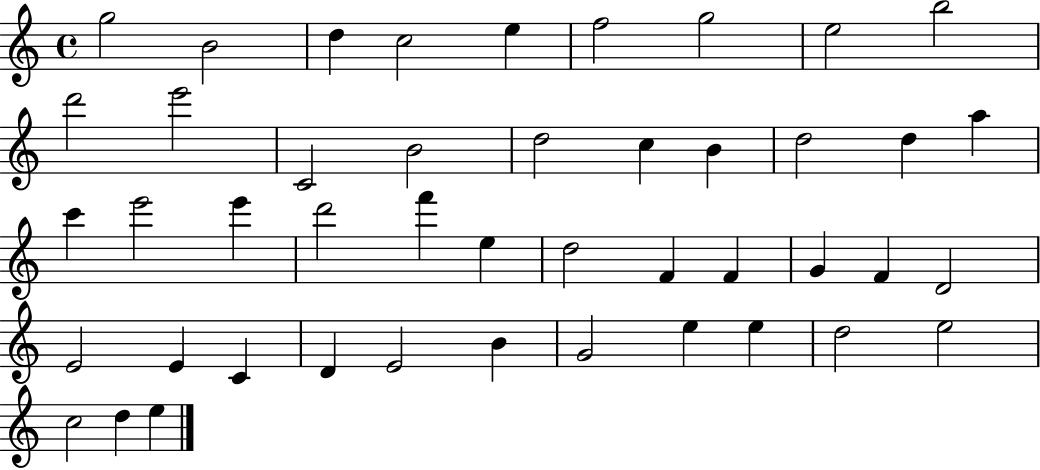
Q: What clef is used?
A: treble